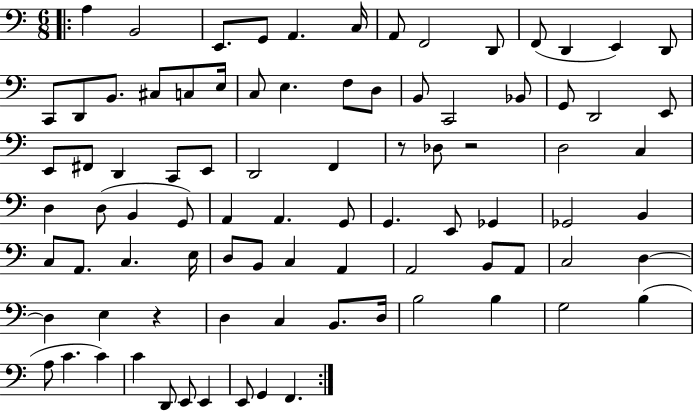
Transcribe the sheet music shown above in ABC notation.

X:1
T:
M:6/8
L:1/8
K:C clef=bass
|: A,2 B,,4 | E,,3/2 G,, A,,3 C,/2 | A,, F,,4 D,, | (F,, D,,2 E,,2) D,, |
C,, D,, B,,3/2 ^C, =C, E,/2 | C, E,3 F, D, | B,, C,,4 _B,, | G,, D,,4 E,, |
E,, ^F,, D,,2 C,, E,, | D,,4 F,,2 | z _D, z4 | D,4 C,2 |
D,2 (D, B,,2 G,,) | A,,2 A,,3 G,, | G,,3 E,, _G,,2 | _G,,4 B,,2 |
C, A,,3/2 C,3 E,/2 | D, B,, C,2 A,,2 | A,,4 B,, A,, | C,4 D,2- |
D,2 E,2 z2 | D,2 C,2 B,,3/2 D,/2 | B,4 B,2 | G,4 (B,2 |
A, C3 C2) | C2 D,, E,, E,,2 | E,, G,,2 F,,3 :|